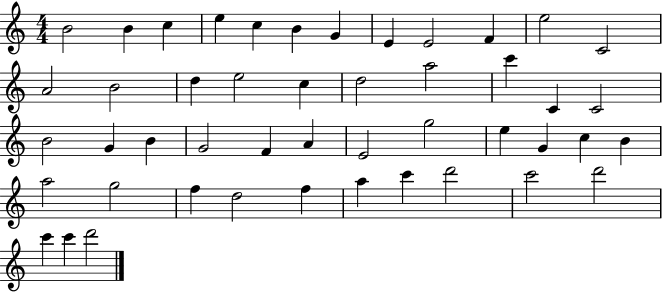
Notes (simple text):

B4/h B4/q C5/q E5/q C5/q B4/q G4/q E4/q E4/h F4/q E5/h C4/h A4/h B4/h D5/q E5/h C5/q D5/h A5/h C6/q C4/q C4/h B4/h G4/q B4/q G4/h F4/q A4/q E4/h G5/h E5/q G4/q C5/q B4/q A5/h G5/h F5/q D5/h F5/q A5/q C6/q D6/h C6/h D6/h C6/q C6/q D6/h